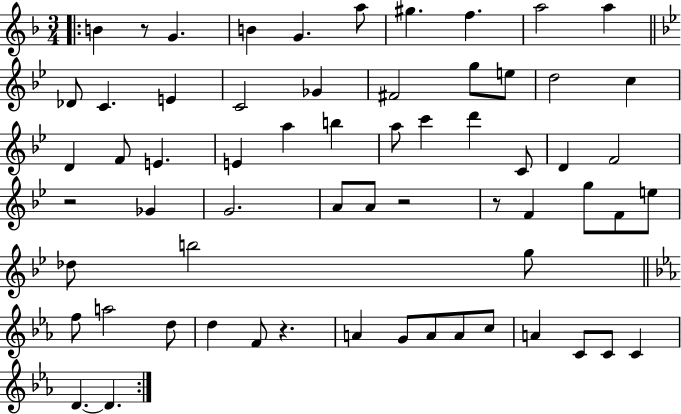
B4/q R/e G4/q. B4/q G4/q. A5/e G#5/q. F5/q. A5/h A5/q Db4/e C4/q. E4/q C4/h Gb4/q F#4/h G5/e E5/e D5/h C5/q D4/q F4/e E4/q. E4/q A5/q B5/q A5/e C6/q D6/q C4/e D4/q F4/h R/h Gb4/q G4/h. A4/e A4/e R/h R/e F4/q G5/e F4/e E5/e Db5/e B5/h G5/e F5/e A5/h D5/e D5/q F4/e R/q. A4/q G4/e A4/e A4/e C5/e A4/q C4/e C4/e C4/q D4/q. D4/q.